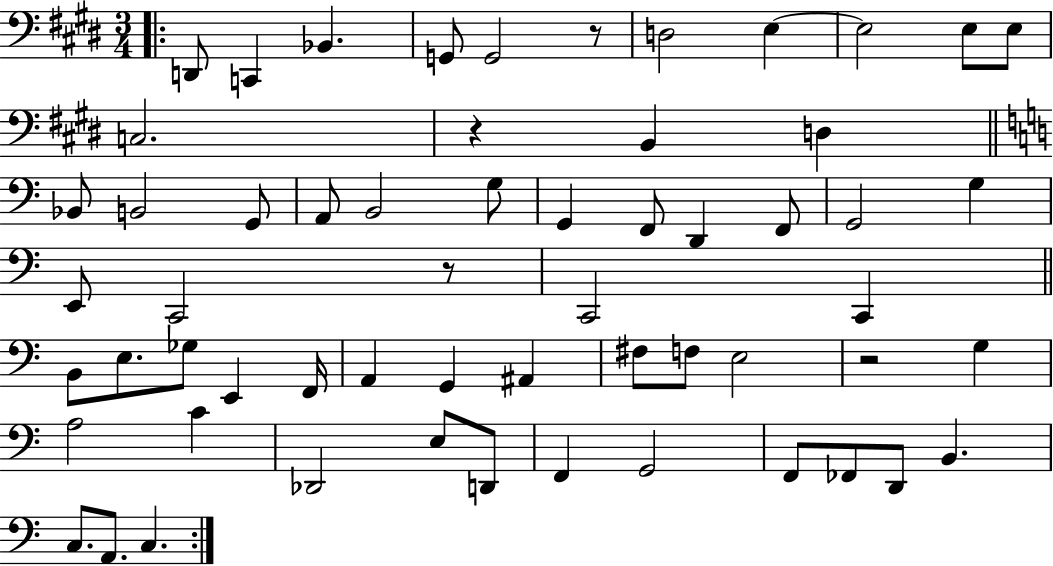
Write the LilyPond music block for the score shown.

{
  \clef bass
  \numericTimeSignature
  \time 3/4
  \key e \major
  \repeat volta 2 { \bar ".|:" d,8 c,4 bes,4. | g,8 g,2 r8 | d2 e4~ | e2 e8 e8 | \break c2. | r4 b,4 d4 | \bar "||" \break \key c \major bes,8 b,2 g,8 | a,8 b,2 g8 | g,4 f,8 d,4 f,8 | g,2 g4 | \break e,8 c,2 r8 | c,2 c,4 | \bar "||" \break \key c \major b,8 e8. ges8 e,4 f,16 | a,4 g,4 ais,4 | fis8 f8 e2 | r2 g4 | \break a2 c'4 | des,2 e8 d,8 | f,4 g,2 | f,8 fes,8 d,8 b,4. | \break c8. a,8. c4. | }
}